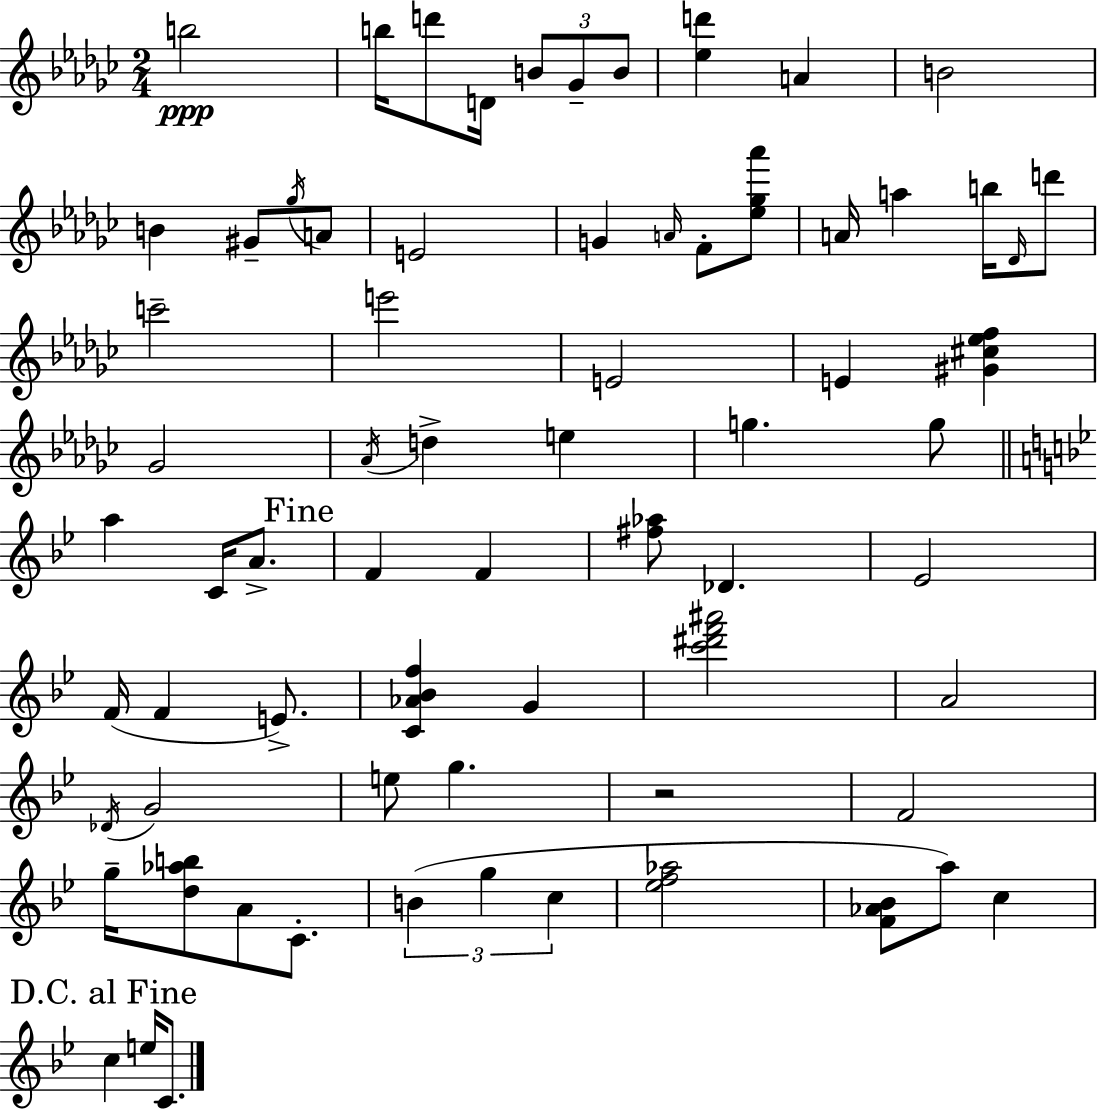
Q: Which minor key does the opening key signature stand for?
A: Eb minor